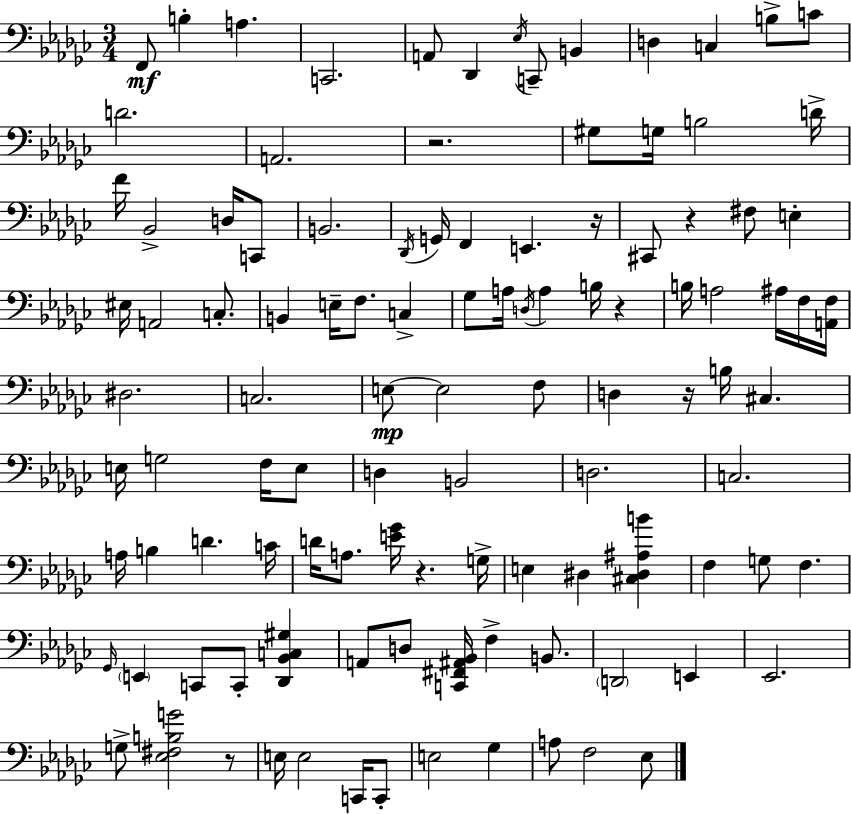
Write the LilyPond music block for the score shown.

{
  \clef bass
  \numericTimeSignature
  \time 3/4
  \key ees \minor
  f,8\mf b4-. a4. | c,2. | a,8 des,4 \acciaccatura { ees16 } c,8-- b,4 | d4 c4 b8-> c'8 | \break d'2. | a,2. | r2. | gis8 g16 b2 d'16-> | \break f'16 bes,2-> d16 c,8 | b,2. | \acciaccatura { des,16 } g,16 f,4 e,4. r16 | cis,8 r4 fis8 e4-. | \break eis16 a,2 c8.-. | b,4 e16-- f8. c4-> | ges8 a16 \acciaccatura { d16 } a4 b16 r4 | b16 a2 ais16 f16 <a, f>16 | \break dis2. | c2. | e8~\mp e2 f8 | d4 r16 b16 cis4. | \break e16 g2 f16 e8 | d4 b,2 | d2. | c2. | \break a16 b4 d'4. c'16 | d'16 a8. <e' ges'>16 r4. g16-> | e4 dis4 <cis dis ais b'>4 | f4 g8 f4. | \break \grace { ges,16 } \parenthesize e,4 c,8 c,8-. <des, bes, c gis>4 | a,8 d8 <c, fis, ais, bes,>16 f4-> b,8. | \parenthesize d,2 e,4 | ees,2. | \break g8-> <ees fis b g'>2 r8 | e16 e2 c,16 c,8-. | e2 ges4 | a8 f2 ees8 | \break \bar "|."
}